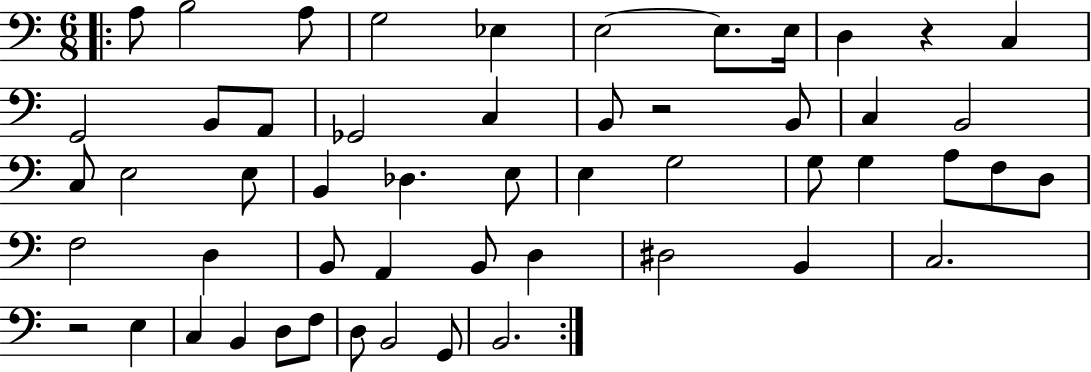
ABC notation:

X:1
T:
M:6/8
L:1/8
K:C clef=bass
|: A, B,4 A, | G,4 _E,2 | E,4- E,3/2 E,/2 | D,2 z2 C,2 |
G,,4 B,, A,, | _G,,4 C,2 | B,, z4 B,, | C,2 B,,4 |
C, E,4 E, | B,,2 _D,3 E, | E,2 G,4 | G, G,2 A, F, D, |
F,4 D,2 | B,, A,,2 B,, D,2 | ^D,4 B,,2 | C,6 |
z4 E,2 | C,2 B,,2 D, F, | D, B,,4 G,, | B,,6 :|